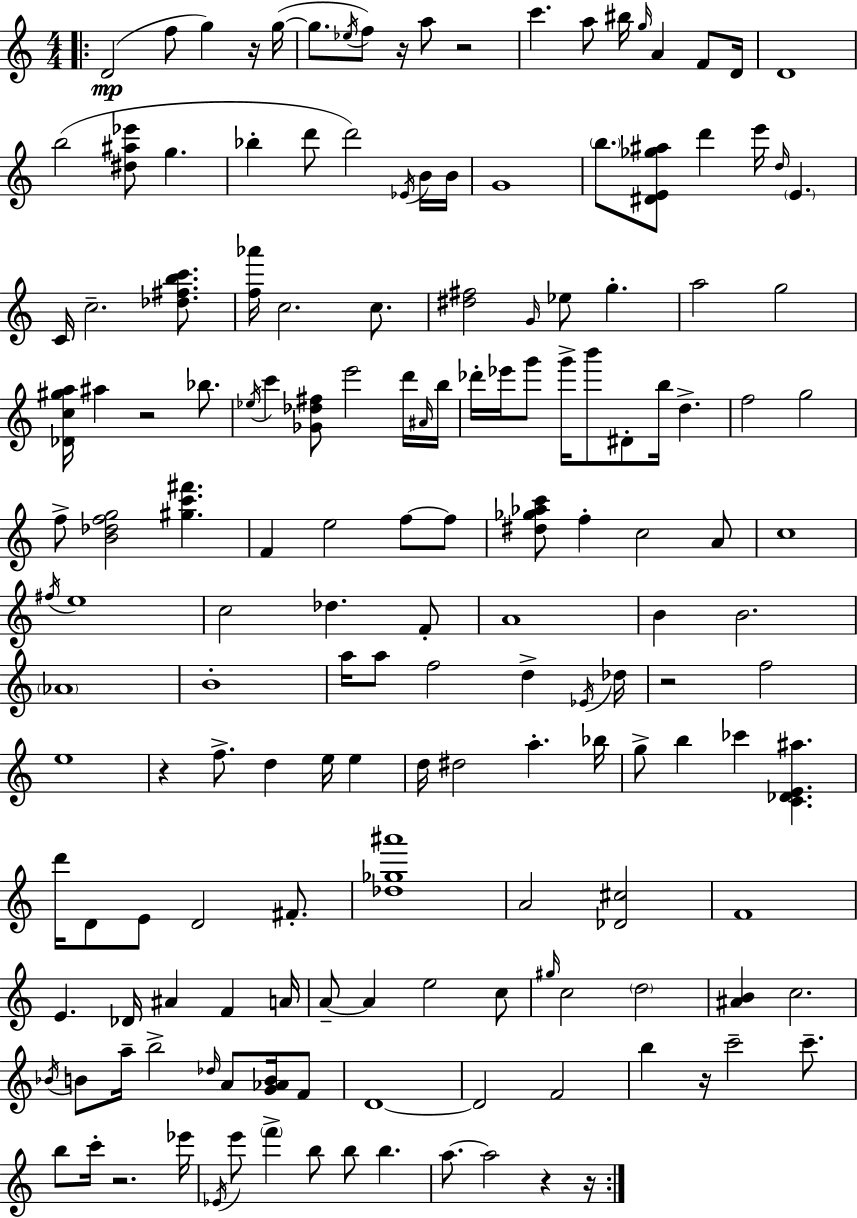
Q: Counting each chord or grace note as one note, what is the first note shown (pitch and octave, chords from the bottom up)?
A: D4